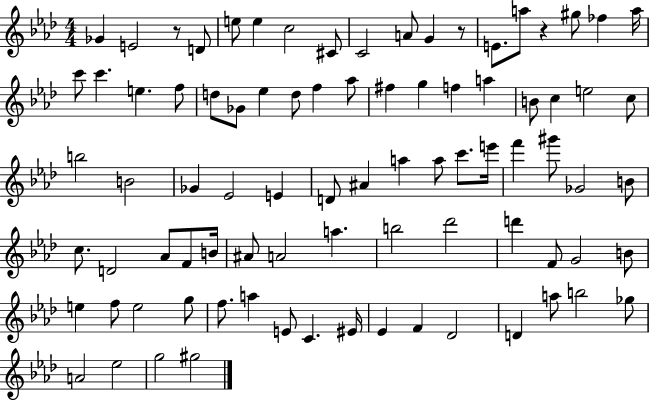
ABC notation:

X:1
T:
M:4/4
L:1/8
K:Ab
_G2 =E4 z =D | =e =e2 c4 ^C | C4 =A G2 z | =E3/2 =a z2 ^g _f2 =a/2 |
c' c'3 =e3 f | =d _G e2 =d f2 a | ^f2 g2 =f2 =a2 | =B c2 =e4 c |
=b4 =B4 | _G2 E4 =E2 | =D ^A2 =a2 =a c'3/2 =e'/2 | f'2 ^g' _G4 =B |
c3/2 =D4 A F =B/2 | ^A =A4 =a3 | =b4 d'4 | =d'2 F G4 =B |
=e2 f =e4 g | f3/2 =a2 =E C3 ^E/2 | E2 F2 D4 | =D2 =a =b4 _g |
=A4 e4 | g4 ^g4 |]